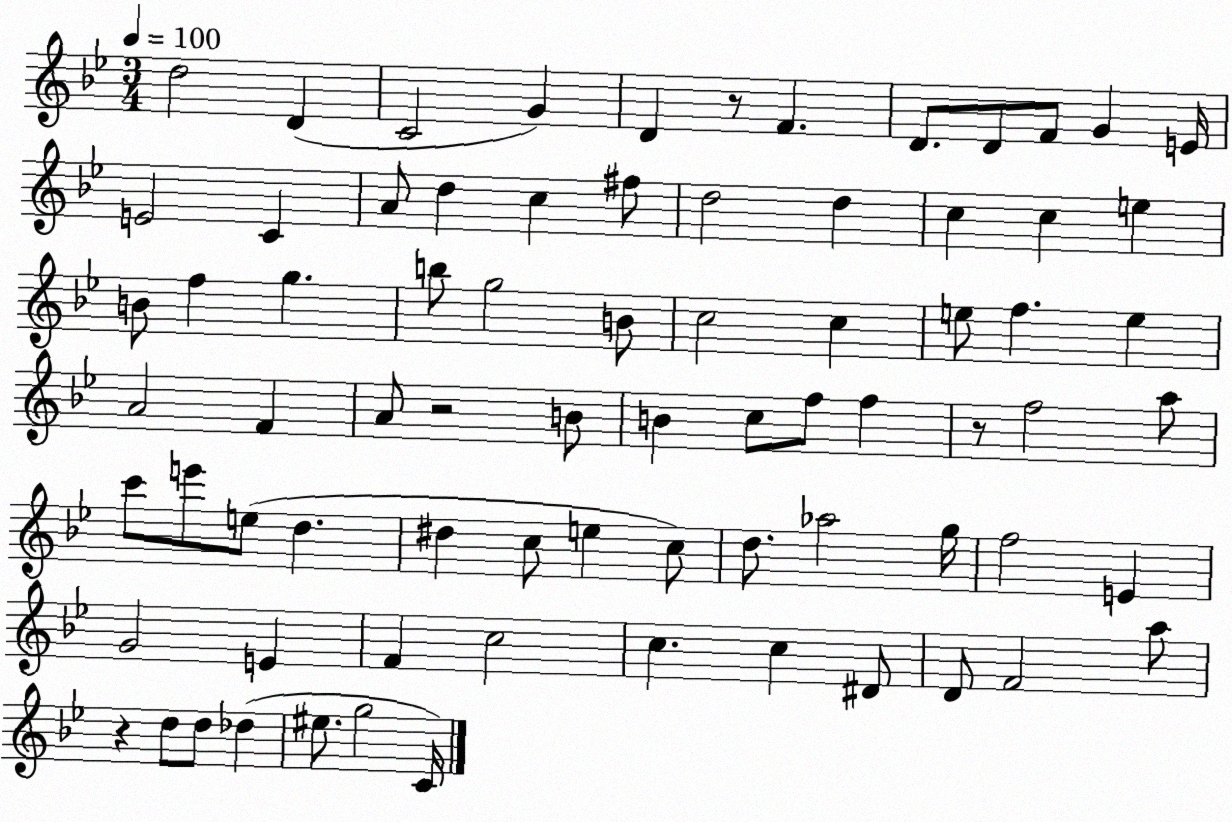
X:1
T:
M:3/4
L:1/8
Q:1/4=100
K:Bb
d4 (D2 | C4 G2) | D2 z F3 | D3/2 D F G2 =E/2 |
=E4 C2 | A d2 c2 ^f | d4 d2 | c2 c2 =e2 |
=B f2 g3 | =b g4 =B | c4 c2 | =e f3 =e2 |
A4 F2 | A z4 =B | =B2 c f f2 | z f4 a |
c' =e' (=e d3 | ^d2 c =e2 c) | d3/2 _a4 g/2 | f4 =E2 |
G4 =E2 | F2 c4 | c3 c2 ^D | D F4 a |
z2 d d (_d2 | ^e3/2 g4 C/2) |]